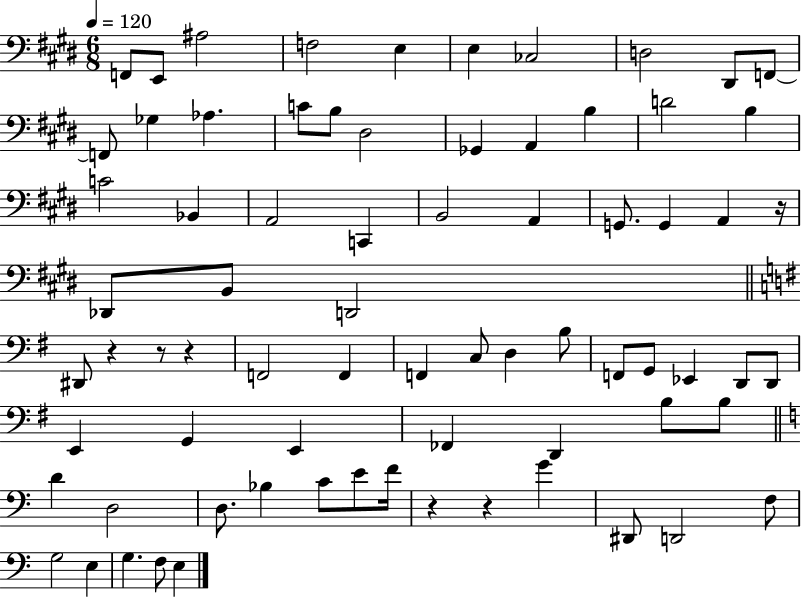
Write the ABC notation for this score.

X:1
T:
M:6/8
L:1/8
Q:1/4=120
K:E clef=bass
=F,, E,, ^A,4 | =F,4 E,2 | E,2 _C,4 | =D,4 ^D,, =F,,- |
=F,, _G,2 _A,3 | =C B, D,4 | _G,,2 A,,2 B,2 | =D4 B,2 |
=C4 _B,,2 | A,,4 =C,,2 | B,,4 A,,2 | =G,,3/2 =G,,2 A,,2 z/2 |
_D,, B,, =D,,4 ||
K:G clef=bass
^D,, z2 z z2 | =F,,4 =F,,2 | =F,,2 C, D,2 B, | =F,, G,, _E,,2 D,, D,, |
E,,2 G,,2 E,,2 | _F,,2 D,,2 B, B, ||
K:Am clef=bass
D2 D,4 | D,3/2 _B,2 C E F/2 | z2 z2 G2 | ^D,, =D,,4 F, |
G,4 E,2 | G,3 F, E,2 |]